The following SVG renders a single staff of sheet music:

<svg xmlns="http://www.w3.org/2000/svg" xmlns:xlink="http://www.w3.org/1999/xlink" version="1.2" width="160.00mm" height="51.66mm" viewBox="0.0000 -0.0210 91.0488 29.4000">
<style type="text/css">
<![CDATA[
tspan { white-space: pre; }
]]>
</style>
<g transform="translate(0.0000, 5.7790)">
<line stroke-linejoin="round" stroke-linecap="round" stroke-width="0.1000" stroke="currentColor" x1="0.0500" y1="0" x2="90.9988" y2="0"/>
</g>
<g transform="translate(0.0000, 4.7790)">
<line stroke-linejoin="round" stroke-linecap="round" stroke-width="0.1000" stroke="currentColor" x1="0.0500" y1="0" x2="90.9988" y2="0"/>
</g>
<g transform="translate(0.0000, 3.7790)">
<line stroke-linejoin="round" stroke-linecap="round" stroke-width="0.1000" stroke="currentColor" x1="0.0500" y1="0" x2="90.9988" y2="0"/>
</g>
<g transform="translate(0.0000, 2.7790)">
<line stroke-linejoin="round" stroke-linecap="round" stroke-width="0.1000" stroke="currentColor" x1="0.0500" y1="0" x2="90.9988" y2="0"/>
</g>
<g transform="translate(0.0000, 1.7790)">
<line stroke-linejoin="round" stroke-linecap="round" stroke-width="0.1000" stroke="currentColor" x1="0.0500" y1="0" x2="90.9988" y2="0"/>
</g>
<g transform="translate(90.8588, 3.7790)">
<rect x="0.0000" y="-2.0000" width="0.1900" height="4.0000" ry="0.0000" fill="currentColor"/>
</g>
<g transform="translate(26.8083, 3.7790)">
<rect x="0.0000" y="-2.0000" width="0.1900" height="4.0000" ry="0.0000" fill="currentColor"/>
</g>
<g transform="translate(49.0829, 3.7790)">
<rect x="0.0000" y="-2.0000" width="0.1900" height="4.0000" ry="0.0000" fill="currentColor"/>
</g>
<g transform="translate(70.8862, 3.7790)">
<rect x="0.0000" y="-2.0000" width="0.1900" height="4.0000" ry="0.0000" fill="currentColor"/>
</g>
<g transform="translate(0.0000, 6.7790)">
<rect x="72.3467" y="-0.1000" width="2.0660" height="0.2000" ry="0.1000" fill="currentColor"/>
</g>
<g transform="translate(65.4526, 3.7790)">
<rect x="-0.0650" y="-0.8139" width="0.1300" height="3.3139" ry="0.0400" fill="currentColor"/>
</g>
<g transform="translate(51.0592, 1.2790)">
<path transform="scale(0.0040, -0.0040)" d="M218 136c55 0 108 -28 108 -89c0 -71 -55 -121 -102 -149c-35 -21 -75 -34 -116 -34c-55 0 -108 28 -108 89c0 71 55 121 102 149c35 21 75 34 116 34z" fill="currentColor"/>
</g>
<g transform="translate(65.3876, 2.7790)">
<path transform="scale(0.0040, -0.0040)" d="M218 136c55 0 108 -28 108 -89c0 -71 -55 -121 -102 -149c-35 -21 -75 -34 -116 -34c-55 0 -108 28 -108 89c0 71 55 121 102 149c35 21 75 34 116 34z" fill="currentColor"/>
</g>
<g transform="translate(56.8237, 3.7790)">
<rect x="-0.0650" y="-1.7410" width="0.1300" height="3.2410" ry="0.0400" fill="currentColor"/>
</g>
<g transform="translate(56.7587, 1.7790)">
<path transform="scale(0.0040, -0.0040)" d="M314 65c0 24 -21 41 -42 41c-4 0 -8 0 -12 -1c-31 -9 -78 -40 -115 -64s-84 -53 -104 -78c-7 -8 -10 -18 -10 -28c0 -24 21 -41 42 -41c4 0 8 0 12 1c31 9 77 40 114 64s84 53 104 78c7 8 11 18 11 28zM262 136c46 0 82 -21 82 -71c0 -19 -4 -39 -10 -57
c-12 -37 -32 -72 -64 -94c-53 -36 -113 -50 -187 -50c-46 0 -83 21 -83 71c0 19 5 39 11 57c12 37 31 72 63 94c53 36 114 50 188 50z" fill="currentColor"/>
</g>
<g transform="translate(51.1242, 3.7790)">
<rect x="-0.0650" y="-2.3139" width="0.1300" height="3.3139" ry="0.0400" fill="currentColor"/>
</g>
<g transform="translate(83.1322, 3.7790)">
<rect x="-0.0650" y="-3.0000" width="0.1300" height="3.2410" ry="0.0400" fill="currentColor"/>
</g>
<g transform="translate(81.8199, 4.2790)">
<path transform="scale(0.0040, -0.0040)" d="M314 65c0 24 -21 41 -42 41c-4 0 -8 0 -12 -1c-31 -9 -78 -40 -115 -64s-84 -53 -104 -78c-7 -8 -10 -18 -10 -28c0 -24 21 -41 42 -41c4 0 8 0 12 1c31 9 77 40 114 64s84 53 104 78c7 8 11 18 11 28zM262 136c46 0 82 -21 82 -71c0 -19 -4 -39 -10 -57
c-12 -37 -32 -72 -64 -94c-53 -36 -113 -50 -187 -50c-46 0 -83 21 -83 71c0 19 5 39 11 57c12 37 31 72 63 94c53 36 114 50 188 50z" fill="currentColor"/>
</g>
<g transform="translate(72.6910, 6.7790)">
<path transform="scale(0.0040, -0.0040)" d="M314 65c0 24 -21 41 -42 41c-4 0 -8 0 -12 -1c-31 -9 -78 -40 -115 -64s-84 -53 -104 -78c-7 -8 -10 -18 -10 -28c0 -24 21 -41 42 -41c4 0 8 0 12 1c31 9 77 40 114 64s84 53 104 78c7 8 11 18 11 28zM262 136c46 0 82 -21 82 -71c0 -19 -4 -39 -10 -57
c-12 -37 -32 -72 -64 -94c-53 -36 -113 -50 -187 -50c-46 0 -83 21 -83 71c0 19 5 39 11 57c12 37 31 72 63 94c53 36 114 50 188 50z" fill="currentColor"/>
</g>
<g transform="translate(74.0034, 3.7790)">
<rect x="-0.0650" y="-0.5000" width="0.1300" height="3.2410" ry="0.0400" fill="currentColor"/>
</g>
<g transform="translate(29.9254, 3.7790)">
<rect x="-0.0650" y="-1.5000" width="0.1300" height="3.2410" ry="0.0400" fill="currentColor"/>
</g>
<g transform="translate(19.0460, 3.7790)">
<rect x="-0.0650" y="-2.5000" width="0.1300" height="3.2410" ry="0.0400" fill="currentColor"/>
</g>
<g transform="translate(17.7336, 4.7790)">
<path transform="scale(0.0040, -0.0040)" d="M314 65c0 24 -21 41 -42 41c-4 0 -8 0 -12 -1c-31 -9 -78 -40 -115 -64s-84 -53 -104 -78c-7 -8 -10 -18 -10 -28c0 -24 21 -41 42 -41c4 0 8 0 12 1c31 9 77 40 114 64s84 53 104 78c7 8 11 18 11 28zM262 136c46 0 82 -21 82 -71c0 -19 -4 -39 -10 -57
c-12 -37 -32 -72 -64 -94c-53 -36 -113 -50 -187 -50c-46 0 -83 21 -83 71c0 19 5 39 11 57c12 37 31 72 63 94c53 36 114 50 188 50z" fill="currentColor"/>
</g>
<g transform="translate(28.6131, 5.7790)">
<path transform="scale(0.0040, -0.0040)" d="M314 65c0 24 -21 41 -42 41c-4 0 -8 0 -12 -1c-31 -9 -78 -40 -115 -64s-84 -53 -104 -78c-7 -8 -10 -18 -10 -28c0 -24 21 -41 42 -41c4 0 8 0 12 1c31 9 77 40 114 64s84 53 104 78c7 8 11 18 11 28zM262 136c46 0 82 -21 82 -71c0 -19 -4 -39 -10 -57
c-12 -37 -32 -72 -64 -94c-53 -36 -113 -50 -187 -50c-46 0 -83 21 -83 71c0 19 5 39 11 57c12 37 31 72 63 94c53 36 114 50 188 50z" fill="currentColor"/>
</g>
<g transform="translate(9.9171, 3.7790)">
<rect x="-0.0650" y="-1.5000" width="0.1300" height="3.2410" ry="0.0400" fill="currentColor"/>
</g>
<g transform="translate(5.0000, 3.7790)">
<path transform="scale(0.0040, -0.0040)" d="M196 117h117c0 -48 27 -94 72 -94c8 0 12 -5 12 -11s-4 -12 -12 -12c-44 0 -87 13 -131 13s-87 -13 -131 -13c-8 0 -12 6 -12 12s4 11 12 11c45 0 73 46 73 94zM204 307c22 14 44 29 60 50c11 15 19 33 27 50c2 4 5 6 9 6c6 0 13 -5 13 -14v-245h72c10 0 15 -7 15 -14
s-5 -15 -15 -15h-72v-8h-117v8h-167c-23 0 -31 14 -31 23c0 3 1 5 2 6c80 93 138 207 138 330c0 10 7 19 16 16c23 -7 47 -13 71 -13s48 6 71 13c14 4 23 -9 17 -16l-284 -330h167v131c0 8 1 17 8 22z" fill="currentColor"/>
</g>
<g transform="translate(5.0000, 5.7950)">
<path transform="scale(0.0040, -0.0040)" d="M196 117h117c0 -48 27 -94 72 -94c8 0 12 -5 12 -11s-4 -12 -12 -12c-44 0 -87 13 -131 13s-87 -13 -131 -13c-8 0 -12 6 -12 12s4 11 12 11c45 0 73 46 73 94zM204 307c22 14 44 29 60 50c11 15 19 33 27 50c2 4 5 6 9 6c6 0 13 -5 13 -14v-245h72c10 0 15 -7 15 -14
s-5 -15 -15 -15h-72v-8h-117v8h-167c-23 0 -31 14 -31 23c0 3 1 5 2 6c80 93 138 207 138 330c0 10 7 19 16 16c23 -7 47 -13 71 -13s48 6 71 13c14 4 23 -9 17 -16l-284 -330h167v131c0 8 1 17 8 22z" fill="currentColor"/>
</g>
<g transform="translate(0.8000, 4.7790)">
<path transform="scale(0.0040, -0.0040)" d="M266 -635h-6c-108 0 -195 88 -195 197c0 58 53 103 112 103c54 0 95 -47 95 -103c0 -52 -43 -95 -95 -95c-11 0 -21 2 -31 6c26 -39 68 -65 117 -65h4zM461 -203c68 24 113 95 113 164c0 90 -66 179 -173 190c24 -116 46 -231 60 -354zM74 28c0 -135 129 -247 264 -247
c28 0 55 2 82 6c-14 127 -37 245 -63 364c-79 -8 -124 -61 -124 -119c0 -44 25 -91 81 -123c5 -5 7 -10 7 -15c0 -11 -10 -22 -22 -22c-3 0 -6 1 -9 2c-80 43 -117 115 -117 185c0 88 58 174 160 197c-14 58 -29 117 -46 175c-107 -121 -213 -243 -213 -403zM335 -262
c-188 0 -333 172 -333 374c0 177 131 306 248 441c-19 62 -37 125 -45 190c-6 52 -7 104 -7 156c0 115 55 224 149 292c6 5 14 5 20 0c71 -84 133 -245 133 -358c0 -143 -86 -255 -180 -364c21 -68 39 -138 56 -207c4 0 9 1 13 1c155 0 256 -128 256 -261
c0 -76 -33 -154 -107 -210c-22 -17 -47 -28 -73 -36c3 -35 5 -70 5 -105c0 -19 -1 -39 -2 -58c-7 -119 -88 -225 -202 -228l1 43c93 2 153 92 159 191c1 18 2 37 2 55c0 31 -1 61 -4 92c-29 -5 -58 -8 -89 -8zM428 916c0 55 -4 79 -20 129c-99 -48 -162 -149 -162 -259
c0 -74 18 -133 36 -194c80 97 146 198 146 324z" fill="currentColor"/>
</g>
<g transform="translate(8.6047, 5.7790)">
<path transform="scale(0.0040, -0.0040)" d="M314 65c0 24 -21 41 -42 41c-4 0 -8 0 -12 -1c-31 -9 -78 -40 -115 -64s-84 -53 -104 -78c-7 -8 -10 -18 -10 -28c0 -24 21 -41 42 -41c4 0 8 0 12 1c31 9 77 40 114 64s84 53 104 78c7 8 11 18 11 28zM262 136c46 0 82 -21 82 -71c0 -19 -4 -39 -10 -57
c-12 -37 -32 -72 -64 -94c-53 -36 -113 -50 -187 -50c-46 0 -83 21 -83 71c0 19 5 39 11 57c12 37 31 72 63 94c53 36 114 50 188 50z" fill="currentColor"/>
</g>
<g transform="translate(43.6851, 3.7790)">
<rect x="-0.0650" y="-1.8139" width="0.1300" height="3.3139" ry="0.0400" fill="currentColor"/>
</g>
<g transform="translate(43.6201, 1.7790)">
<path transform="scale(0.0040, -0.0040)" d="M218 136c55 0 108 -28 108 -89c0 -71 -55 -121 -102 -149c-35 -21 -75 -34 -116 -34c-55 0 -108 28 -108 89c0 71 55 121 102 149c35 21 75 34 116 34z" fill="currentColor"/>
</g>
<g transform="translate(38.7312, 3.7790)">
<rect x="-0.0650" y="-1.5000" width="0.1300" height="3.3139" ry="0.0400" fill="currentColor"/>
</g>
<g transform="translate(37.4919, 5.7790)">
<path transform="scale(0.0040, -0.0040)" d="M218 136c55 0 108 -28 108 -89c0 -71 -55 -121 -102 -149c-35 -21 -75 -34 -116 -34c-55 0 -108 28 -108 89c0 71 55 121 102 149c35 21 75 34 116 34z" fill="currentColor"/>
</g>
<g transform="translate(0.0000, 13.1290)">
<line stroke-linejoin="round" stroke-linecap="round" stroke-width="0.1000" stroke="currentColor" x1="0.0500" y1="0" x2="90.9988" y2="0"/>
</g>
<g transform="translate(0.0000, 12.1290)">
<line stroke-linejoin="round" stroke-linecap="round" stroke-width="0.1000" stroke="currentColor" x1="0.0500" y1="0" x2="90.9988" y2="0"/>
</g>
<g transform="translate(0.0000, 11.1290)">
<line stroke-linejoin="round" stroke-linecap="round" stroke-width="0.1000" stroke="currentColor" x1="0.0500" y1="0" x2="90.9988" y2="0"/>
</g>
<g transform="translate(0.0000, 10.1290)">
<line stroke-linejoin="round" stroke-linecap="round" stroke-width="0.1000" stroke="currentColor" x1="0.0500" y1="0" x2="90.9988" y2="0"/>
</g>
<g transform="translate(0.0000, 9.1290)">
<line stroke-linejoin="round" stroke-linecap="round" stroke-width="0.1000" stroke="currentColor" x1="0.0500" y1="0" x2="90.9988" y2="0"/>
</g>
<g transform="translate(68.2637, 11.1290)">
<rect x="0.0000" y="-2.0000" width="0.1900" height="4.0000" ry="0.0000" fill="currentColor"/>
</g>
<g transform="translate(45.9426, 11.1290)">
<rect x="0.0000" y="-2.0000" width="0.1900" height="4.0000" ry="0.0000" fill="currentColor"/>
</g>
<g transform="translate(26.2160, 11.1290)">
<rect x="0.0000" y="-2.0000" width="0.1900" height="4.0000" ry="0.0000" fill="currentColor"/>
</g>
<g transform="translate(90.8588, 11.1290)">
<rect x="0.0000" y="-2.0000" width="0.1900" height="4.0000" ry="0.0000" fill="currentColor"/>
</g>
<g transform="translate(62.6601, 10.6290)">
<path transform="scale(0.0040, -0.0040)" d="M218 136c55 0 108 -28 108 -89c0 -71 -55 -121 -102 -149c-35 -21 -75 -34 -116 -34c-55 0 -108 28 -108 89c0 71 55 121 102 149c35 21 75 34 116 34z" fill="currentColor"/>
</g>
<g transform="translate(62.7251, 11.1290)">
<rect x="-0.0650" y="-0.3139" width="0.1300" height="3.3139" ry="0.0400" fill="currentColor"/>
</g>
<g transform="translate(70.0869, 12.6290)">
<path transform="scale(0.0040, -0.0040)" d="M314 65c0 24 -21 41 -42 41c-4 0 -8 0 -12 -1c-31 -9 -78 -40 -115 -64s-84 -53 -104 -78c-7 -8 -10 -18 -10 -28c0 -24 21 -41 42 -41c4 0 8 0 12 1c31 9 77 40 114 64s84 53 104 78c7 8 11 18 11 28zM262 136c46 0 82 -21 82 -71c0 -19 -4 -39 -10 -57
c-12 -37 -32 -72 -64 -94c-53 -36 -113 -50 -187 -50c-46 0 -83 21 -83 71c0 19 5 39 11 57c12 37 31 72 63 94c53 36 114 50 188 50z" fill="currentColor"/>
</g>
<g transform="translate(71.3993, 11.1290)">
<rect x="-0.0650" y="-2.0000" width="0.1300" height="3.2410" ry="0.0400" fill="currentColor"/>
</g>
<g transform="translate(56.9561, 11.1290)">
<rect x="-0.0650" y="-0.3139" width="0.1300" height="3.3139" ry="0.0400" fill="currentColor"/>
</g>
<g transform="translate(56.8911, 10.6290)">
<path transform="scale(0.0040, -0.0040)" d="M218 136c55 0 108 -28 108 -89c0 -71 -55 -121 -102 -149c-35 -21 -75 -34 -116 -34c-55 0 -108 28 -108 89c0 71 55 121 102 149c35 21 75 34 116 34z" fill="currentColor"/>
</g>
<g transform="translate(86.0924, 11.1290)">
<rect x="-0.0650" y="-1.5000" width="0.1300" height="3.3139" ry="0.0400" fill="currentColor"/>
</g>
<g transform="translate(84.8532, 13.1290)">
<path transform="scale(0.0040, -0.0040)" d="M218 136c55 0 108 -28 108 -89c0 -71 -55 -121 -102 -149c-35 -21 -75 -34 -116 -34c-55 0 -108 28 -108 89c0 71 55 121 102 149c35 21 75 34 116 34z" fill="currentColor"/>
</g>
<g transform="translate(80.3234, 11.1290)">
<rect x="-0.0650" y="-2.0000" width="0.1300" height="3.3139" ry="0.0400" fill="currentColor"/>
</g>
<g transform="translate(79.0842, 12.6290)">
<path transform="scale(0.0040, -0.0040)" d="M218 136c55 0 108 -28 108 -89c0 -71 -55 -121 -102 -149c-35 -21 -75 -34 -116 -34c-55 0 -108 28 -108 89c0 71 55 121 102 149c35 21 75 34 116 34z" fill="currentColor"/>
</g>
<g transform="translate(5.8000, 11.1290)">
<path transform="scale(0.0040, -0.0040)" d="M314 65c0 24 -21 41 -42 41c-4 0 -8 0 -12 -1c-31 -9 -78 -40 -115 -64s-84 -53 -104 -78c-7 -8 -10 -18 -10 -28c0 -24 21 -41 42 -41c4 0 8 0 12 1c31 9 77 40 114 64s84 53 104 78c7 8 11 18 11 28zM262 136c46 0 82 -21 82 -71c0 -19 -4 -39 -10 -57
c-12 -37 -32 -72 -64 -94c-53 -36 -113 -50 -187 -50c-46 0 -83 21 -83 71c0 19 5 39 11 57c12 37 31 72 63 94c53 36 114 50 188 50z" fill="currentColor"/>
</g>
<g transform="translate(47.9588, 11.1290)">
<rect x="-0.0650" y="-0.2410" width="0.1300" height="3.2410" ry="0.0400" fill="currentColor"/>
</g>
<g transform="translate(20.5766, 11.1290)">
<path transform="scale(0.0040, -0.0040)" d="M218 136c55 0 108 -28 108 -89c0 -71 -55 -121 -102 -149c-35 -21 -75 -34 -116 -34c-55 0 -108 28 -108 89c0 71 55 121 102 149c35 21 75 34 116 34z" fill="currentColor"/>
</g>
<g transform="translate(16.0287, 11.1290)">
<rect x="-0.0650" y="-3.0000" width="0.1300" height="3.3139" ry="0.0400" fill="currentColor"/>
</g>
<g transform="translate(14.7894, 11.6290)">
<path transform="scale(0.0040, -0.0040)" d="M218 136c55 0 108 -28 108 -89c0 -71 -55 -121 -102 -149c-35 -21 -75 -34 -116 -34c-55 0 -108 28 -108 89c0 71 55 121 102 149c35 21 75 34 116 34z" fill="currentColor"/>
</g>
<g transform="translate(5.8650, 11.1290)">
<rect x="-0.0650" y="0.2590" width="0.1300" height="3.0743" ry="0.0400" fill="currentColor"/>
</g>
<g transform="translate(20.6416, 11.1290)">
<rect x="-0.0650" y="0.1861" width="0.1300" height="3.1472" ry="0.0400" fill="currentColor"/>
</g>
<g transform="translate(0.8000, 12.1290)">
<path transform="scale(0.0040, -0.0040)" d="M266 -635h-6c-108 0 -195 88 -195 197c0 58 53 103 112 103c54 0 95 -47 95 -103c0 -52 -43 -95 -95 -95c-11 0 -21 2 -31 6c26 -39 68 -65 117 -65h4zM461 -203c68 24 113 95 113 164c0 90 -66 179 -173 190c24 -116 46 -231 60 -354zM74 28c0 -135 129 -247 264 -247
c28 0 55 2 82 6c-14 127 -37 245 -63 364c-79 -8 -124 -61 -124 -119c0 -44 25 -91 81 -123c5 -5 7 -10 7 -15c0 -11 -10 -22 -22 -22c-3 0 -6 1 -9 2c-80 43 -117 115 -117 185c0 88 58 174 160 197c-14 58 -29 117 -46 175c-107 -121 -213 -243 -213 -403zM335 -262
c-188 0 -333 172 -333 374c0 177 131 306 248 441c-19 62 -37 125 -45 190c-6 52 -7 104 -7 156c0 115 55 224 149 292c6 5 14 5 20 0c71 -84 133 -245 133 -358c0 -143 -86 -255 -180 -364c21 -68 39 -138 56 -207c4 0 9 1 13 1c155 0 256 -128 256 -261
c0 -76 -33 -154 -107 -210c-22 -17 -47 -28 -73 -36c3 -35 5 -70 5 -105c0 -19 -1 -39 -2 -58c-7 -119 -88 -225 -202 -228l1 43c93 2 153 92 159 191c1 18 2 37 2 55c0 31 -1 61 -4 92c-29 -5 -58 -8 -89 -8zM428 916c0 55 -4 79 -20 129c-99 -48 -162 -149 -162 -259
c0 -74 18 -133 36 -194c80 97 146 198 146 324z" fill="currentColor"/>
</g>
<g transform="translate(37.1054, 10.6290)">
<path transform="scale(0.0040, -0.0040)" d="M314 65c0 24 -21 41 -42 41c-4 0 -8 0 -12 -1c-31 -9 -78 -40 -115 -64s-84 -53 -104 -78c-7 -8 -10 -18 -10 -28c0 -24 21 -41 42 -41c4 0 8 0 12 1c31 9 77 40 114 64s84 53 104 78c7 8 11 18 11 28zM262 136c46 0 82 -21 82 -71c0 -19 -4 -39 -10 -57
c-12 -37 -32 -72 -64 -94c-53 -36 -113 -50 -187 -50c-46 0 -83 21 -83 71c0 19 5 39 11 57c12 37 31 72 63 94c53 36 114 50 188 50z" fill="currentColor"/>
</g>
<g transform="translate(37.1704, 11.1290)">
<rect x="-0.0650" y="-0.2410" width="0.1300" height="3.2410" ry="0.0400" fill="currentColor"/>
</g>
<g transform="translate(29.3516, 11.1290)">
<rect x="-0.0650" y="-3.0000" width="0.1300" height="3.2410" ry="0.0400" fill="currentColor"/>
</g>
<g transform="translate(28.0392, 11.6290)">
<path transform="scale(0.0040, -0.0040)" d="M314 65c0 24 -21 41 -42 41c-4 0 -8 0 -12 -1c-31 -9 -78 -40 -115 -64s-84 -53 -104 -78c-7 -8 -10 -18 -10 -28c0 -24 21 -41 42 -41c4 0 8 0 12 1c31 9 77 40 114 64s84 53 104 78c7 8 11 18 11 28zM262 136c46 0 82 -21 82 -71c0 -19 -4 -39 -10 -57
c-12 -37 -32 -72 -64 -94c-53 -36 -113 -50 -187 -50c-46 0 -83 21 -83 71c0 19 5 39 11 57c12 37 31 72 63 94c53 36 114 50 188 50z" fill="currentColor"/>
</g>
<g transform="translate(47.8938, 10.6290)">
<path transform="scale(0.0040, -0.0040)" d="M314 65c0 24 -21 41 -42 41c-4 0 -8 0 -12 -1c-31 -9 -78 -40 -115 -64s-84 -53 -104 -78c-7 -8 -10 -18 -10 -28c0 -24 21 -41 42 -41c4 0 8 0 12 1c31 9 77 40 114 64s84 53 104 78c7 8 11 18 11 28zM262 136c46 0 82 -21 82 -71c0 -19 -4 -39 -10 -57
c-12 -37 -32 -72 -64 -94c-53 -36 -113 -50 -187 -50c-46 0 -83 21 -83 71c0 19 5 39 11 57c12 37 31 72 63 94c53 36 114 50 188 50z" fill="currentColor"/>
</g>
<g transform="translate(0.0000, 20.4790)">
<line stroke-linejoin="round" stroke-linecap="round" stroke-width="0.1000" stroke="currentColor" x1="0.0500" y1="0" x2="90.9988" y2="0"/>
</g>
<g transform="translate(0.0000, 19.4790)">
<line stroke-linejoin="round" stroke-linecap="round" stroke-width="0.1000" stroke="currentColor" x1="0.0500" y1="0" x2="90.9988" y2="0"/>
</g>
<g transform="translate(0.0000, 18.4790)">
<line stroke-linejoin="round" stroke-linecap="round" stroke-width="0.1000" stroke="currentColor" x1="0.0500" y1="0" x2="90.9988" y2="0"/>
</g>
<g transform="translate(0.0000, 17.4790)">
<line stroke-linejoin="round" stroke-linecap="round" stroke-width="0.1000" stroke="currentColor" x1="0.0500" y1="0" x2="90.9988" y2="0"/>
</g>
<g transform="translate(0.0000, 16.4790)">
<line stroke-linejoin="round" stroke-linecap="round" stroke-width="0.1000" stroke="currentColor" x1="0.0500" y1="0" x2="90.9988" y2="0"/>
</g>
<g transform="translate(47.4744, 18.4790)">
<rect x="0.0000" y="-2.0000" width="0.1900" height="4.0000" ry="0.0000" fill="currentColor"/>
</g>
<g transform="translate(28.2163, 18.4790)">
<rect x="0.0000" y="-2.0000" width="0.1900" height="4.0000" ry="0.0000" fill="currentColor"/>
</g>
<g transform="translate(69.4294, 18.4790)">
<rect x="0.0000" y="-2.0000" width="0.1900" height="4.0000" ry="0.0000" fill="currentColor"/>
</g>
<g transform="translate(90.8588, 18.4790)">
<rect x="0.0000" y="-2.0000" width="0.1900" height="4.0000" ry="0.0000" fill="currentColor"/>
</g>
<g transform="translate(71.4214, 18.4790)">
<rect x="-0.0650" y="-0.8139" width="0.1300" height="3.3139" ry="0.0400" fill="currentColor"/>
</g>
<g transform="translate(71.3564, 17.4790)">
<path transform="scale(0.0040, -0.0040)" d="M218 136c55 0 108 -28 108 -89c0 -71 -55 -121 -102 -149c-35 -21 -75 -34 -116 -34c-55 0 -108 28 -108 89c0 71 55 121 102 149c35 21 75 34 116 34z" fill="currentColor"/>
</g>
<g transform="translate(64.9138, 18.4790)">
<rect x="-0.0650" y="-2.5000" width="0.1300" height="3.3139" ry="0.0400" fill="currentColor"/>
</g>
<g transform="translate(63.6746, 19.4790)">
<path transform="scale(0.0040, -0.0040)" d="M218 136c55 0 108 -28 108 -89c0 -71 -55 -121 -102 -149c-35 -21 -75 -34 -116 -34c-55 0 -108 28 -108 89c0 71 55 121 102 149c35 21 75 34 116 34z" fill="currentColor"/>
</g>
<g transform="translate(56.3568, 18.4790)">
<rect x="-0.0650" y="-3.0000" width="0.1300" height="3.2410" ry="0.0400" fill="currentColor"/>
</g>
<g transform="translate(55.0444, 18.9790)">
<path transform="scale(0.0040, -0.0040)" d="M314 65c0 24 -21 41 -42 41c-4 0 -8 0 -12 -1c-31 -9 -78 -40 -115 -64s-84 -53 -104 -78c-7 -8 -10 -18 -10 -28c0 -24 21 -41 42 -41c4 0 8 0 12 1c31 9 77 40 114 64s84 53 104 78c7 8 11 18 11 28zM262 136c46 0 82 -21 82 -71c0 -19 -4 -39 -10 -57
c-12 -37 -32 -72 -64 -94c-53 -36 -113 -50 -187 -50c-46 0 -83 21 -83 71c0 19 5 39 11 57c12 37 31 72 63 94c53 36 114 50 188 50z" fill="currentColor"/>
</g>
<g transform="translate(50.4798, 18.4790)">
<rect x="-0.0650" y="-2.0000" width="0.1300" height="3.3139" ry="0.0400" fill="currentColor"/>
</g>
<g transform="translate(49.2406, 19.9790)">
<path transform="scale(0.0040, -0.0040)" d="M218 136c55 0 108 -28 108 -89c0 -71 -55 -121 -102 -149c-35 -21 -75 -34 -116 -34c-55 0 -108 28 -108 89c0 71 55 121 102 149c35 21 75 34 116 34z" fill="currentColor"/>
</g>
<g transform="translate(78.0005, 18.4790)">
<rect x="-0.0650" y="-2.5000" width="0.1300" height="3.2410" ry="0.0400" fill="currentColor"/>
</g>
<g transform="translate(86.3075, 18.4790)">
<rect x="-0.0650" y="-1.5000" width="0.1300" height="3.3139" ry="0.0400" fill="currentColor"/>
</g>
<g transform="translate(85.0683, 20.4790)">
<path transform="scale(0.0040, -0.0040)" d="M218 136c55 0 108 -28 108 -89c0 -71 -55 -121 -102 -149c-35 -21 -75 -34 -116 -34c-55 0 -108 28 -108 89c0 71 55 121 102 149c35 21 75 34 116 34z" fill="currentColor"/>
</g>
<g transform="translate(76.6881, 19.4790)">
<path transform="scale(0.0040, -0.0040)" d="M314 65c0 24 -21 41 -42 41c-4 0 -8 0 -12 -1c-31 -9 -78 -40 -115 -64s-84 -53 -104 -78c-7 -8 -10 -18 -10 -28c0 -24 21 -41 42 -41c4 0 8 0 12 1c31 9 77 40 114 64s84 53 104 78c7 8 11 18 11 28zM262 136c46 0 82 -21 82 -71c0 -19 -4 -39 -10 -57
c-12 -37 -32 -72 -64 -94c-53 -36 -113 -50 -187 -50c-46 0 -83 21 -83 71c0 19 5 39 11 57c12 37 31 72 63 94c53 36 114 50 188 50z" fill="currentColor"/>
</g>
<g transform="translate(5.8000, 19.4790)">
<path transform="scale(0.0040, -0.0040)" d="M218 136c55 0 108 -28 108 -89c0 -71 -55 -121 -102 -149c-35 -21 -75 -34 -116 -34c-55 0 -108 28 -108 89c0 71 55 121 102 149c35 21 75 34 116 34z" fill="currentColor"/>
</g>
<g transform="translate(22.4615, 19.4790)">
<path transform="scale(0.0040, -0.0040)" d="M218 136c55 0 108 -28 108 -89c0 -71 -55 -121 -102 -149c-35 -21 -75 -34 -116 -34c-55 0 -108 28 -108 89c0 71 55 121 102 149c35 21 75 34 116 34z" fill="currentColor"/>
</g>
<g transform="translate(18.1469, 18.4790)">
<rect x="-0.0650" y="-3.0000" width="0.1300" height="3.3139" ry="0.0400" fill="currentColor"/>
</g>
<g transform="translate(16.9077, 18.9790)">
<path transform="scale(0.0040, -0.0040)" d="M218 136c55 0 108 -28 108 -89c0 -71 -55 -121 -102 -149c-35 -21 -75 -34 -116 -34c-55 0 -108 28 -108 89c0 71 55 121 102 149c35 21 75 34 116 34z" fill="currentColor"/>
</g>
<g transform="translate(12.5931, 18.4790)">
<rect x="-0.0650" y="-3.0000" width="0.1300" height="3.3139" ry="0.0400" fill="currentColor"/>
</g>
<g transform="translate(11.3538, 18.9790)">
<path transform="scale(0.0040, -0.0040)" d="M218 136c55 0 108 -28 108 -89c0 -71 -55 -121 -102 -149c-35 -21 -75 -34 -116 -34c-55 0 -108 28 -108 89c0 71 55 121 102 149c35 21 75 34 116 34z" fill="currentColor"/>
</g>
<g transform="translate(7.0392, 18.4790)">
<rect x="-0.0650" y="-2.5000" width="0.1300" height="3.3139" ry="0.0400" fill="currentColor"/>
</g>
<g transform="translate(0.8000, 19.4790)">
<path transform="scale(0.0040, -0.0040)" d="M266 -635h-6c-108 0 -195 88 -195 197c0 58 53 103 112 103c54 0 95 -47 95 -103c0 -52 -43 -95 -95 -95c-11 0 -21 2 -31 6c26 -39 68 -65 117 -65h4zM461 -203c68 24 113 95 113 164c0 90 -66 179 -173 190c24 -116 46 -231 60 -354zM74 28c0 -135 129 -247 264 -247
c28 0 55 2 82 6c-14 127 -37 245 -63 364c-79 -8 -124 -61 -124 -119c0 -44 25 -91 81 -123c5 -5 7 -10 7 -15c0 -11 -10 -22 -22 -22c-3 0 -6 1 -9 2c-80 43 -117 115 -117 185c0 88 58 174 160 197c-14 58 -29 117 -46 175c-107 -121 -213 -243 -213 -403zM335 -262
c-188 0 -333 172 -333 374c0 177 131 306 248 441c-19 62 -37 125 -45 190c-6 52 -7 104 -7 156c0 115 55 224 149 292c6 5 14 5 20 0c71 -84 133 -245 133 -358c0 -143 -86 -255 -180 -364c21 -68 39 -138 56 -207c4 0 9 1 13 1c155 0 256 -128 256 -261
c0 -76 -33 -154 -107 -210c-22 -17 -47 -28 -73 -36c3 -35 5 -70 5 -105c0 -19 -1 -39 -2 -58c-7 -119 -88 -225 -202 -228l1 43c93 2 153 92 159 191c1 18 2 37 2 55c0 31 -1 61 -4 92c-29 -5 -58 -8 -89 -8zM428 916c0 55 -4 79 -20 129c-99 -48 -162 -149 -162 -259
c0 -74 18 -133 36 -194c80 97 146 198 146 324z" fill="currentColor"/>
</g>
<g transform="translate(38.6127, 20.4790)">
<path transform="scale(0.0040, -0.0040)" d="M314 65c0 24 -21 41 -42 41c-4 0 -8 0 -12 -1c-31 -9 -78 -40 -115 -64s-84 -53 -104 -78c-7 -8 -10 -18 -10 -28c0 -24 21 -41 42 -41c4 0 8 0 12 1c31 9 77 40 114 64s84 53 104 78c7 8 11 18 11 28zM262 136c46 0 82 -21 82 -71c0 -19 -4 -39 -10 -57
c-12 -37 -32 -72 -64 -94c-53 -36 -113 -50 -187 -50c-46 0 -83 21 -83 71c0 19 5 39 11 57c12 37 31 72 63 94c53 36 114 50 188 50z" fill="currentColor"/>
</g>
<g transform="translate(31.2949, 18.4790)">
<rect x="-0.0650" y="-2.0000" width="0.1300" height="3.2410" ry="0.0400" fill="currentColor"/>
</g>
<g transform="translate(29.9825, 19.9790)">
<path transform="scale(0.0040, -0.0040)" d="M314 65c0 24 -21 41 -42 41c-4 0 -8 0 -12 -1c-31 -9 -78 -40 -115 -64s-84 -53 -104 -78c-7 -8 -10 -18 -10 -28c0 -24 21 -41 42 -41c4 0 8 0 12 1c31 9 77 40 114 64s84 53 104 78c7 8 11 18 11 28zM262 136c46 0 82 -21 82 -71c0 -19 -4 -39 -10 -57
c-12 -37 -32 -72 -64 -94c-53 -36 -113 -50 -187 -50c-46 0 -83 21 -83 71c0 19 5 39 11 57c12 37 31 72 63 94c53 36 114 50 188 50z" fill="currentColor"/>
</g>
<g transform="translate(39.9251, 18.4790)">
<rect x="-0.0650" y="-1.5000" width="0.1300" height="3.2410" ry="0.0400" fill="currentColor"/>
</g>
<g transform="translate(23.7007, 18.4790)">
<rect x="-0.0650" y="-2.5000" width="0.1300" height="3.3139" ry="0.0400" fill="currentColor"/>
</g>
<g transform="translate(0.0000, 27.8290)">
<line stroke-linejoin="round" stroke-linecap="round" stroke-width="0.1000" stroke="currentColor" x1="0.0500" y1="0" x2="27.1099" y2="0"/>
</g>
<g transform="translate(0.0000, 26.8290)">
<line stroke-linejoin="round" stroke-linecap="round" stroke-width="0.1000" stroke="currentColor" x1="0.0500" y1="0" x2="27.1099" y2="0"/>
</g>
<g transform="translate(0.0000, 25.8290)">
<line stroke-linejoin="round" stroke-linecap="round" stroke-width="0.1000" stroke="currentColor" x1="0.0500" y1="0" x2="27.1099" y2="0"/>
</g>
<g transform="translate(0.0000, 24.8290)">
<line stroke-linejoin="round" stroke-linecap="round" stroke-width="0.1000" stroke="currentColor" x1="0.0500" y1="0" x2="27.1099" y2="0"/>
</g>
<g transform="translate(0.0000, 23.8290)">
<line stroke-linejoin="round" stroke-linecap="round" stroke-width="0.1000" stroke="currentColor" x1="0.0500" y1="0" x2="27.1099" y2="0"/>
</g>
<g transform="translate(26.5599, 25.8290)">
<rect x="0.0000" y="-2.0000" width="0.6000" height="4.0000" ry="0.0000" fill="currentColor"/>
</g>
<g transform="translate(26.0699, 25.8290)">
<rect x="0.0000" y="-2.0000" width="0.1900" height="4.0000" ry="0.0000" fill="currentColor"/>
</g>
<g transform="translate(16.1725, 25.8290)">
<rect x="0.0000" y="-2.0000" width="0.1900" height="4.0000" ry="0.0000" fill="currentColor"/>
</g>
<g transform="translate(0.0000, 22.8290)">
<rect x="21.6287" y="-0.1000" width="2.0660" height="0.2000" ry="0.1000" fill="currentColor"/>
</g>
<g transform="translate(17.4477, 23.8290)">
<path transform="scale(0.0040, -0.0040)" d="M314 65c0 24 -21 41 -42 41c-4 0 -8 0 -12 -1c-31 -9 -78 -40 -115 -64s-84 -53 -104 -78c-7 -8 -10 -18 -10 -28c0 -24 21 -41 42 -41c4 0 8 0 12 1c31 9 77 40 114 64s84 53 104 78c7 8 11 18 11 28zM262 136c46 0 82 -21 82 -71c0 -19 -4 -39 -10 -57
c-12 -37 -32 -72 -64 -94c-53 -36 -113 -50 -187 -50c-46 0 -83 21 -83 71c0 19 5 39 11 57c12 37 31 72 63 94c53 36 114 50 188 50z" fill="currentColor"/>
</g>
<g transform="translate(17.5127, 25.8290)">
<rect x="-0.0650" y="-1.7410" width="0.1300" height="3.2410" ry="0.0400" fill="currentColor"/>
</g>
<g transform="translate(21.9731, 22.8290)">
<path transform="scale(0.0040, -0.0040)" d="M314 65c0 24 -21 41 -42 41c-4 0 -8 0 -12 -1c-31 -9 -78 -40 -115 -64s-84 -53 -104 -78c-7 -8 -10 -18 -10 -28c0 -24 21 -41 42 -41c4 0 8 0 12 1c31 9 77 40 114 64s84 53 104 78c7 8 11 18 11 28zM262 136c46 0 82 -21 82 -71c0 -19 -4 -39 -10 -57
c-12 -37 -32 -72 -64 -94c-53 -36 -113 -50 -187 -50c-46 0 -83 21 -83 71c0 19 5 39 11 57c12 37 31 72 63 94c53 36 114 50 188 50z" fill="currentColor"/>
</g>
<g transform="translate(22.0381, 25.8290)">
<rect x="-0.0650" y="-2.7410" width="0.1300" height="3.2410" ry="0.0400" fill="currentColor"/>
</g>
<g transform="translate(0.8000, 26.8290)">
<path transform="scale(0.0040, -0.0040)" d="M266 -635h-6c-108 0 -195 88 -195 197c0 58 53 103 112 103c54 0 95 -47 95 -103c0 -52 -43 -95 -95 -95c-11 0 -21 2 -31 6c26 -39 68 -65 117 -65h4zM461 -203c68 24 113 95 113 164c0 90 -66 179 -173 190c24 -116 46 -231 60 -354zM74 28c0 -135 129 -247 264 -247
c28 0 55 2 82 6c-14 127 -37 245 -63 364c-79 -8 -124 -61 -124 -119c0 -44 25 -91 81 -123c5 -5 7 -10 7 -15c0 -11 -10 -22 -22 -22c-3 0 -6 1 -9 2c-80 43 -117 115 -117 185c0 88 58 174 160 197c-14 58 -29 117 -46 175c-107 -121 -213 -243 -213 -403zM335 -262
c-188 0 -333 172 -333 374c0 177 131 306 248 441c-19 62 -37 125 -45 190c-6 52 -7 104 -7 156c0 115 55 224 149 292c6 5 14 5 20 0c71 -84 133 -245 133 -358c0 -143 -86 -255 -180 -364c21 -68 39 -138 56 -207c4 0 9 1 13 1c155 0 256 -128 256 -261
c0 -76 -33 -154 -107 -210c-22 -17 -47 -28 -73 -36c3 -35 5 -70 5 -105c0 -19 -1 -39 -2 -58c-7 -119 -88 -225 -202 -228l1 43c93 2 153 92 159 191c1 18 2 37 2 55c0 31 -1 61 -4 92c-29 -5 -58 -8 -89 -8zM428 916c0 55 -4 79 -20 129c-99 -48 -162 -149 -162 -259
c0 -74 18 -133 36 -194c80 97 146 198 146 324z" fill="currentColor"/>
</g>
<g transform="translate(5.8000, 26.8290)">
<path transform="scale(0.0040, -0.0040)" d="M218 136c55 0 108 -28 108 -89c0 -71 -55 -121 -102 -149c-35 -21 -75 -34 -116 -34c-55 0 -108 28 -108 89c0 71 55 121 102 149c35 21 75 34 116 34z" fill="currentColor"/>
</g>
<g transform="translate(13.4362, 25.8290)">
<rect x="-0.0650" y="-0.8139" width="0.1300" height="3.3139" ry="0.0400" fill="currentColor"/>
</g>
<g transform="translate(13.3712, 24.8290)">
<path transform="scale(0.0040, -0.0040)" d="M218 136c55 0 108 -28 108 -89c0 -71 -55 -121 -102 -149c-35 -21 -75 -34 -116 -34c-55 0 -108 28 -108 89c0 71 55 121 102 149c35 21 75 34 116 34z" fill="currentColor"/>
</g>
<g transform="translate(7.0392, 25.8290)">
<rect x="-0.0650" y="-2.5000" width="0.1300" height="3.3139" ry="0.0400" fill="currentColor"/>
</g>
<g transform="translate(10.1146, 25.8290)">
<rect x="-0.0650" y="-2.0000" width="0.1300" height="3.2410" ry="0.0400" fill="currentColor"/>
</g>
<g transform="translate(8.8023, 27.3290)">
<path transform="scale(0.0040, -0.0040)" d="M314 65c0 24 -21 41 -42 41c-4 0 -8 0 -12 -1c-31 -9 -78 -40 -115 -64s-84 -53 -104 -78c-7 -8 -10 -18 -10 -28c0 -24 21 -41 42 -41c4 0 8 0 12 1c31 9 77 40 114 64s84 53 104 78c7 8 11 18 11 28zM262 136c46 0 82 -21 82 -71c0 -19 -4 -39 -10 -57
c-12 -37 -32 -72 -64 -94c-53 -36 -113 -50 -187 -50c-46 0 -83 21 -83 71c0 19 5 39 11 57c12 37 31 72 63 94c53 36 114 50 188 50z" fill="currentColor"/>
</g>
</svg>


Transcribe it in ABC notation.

X:1
T:
M:4/4
L:1/8
K:C
E4 G4 | E4 E2 f2 | g2 f4 d2 | C4 A4 |
B4 A2 B2 | A4 c4 | c4 c2 c2 | F4 F2 E2 |
G2 A2 A2 G2 | F4 E4 | F2 A4 G2 | d2 G4 E2 |
G2 F4 d2 | f4 a4 |]